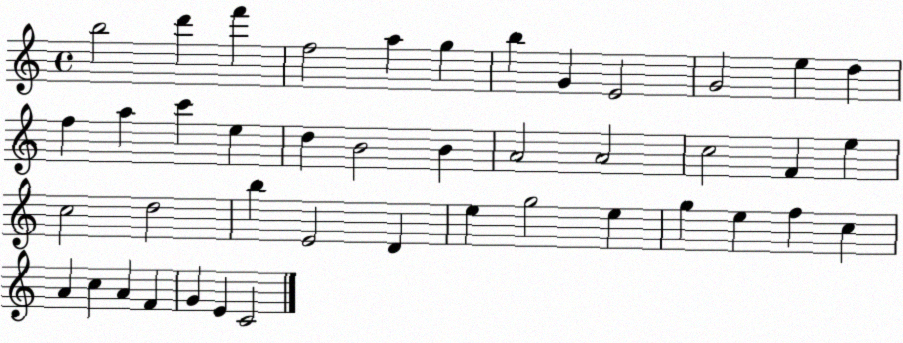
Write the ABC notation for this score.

X:1
T:
M:C
L:1/8
K:C
b4 d'2 f'2 | f4 a2 g2 | b2 G2 E4 | G4 e2 d2 |
f2 a2 c'2 e2 | d2 B4 B2 | A4 A4 | c4 F2 e2 |
c4 d4 | b2 E4 D2 | e2 g4 e2 | g2 e2 f2 c2 |
A2 c2 A2 F2 | G2 E2 C4 |]